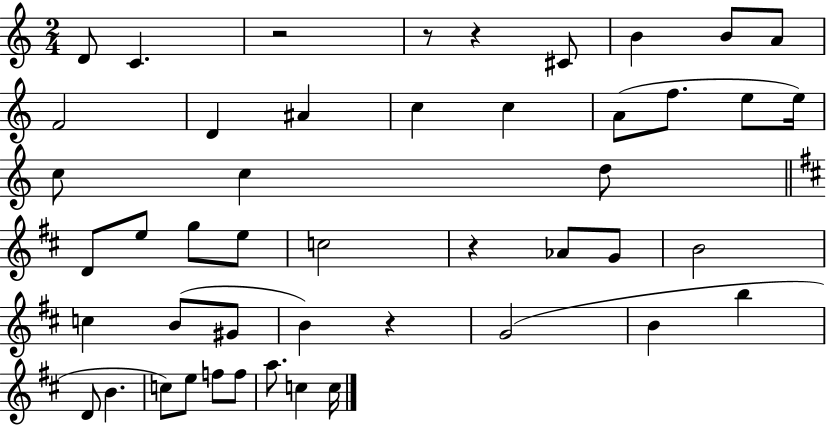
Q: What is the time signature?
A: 2/4